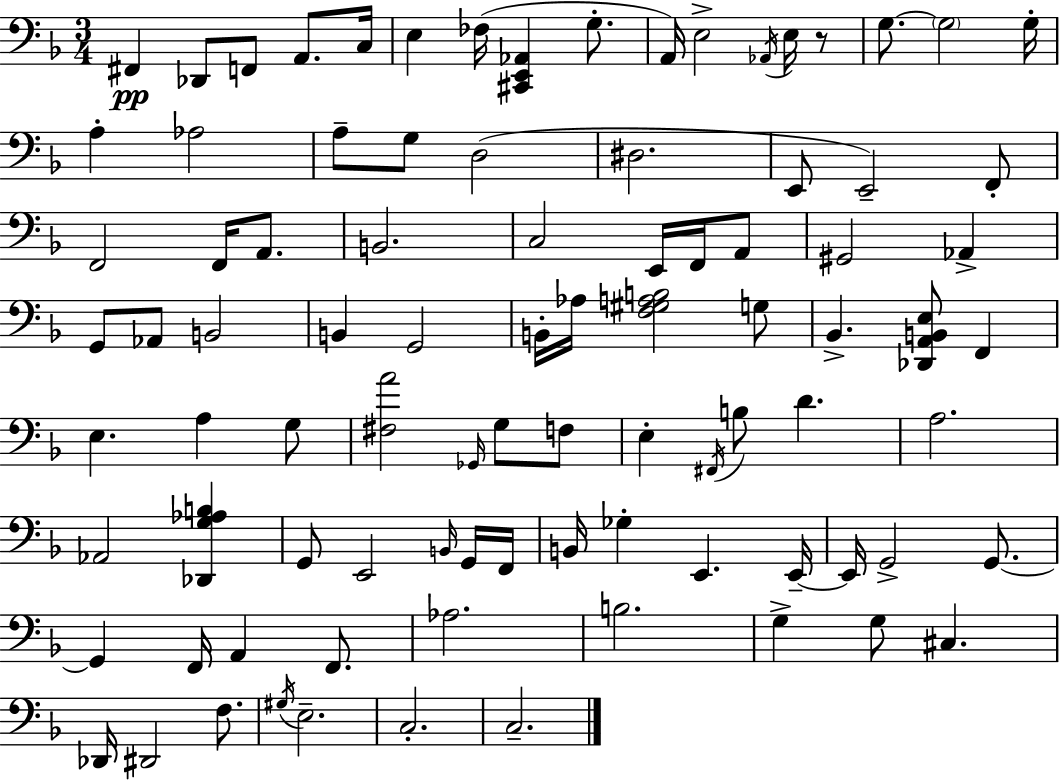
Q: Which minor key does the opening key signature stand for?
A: D minor